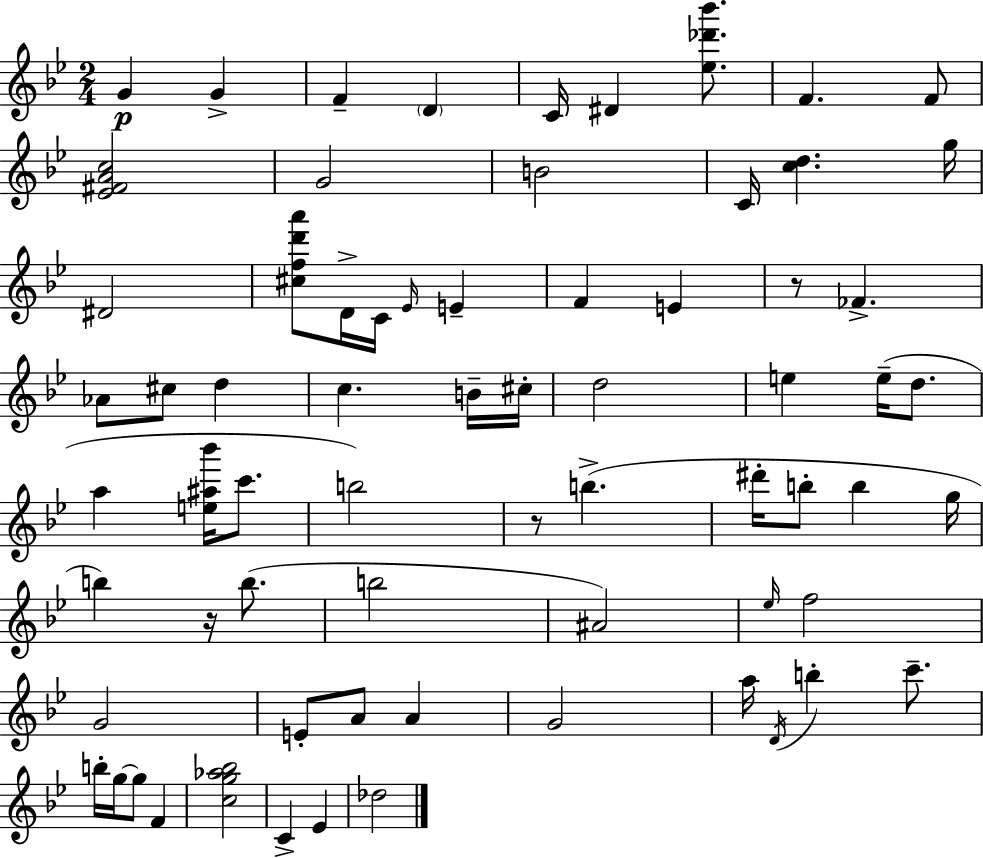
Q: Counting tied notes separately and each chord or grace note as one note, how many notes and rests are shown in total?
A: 69